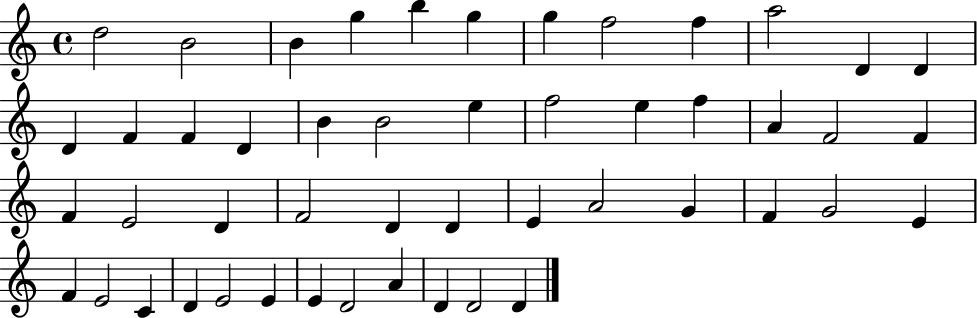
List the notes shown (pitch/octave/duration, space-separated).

D5/h B4/h B4/q G5/q B5/q G5/q G5/q F5/h F5/q A5/h D4/q D4/q D4/q F4/q F4/q D4/q B4/q B4/h E5/q F5/h E5/q F5/q A4/q F4/h F4/q F4/q E4/h D4/q F4/h D4/q D4/q E4/q A4/h G4/q F4/q G4/h E4/q F4/q E4/h C4/q D4/q E4/h E4/q E4/q D4/h A4/q D4/q D4/h D4/q